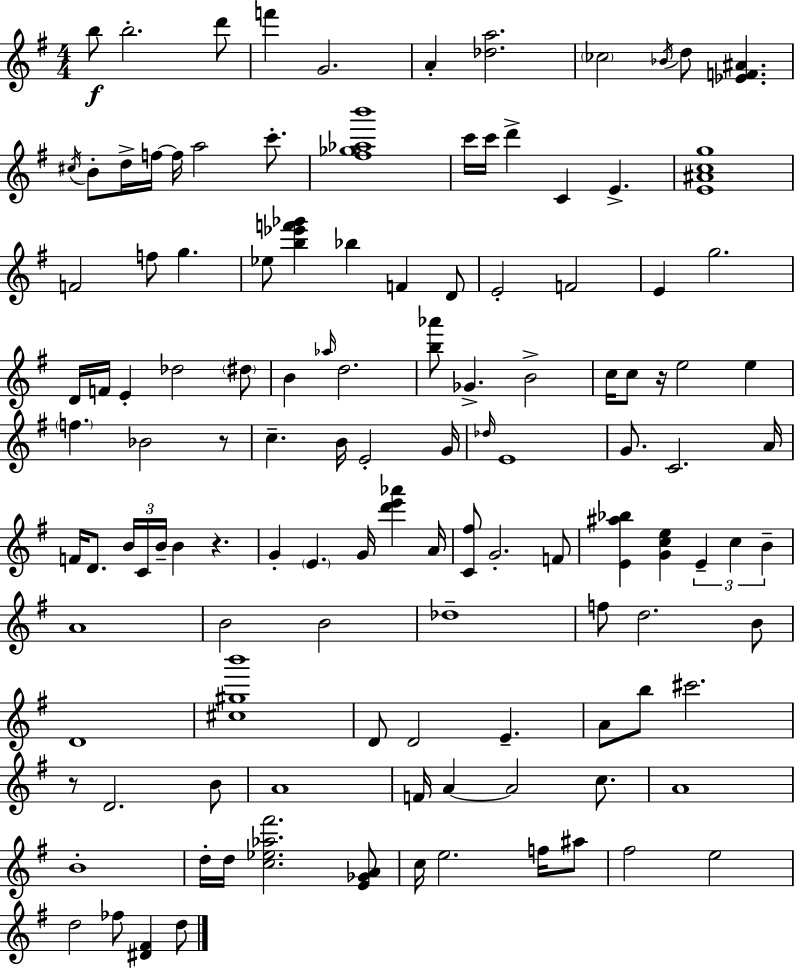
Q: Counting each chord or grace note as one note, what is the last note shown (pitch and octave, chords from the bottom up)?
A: D5